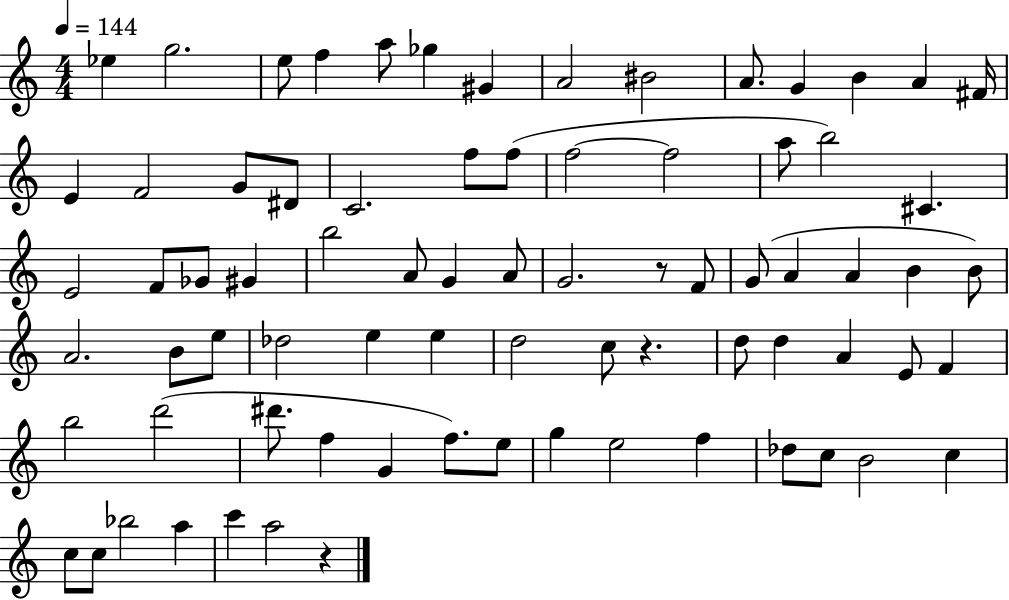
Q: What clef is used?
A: treble